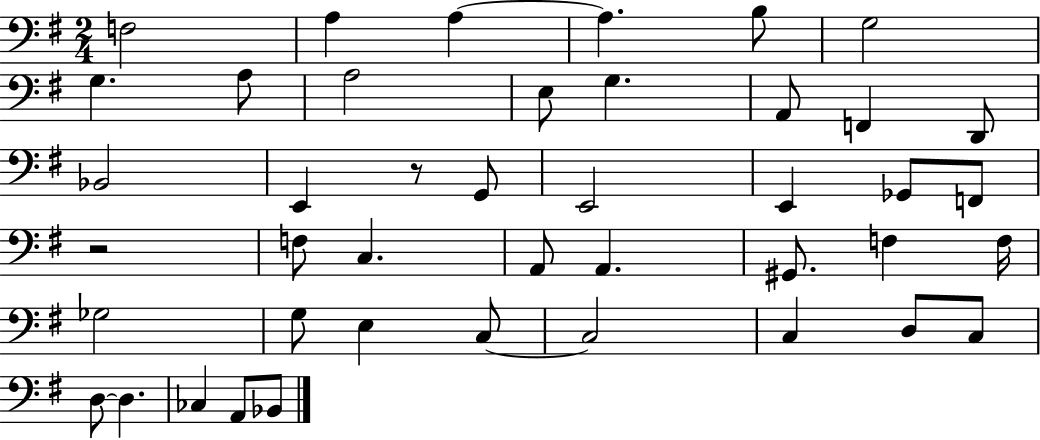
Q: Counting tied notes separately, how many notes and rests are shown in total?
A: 43